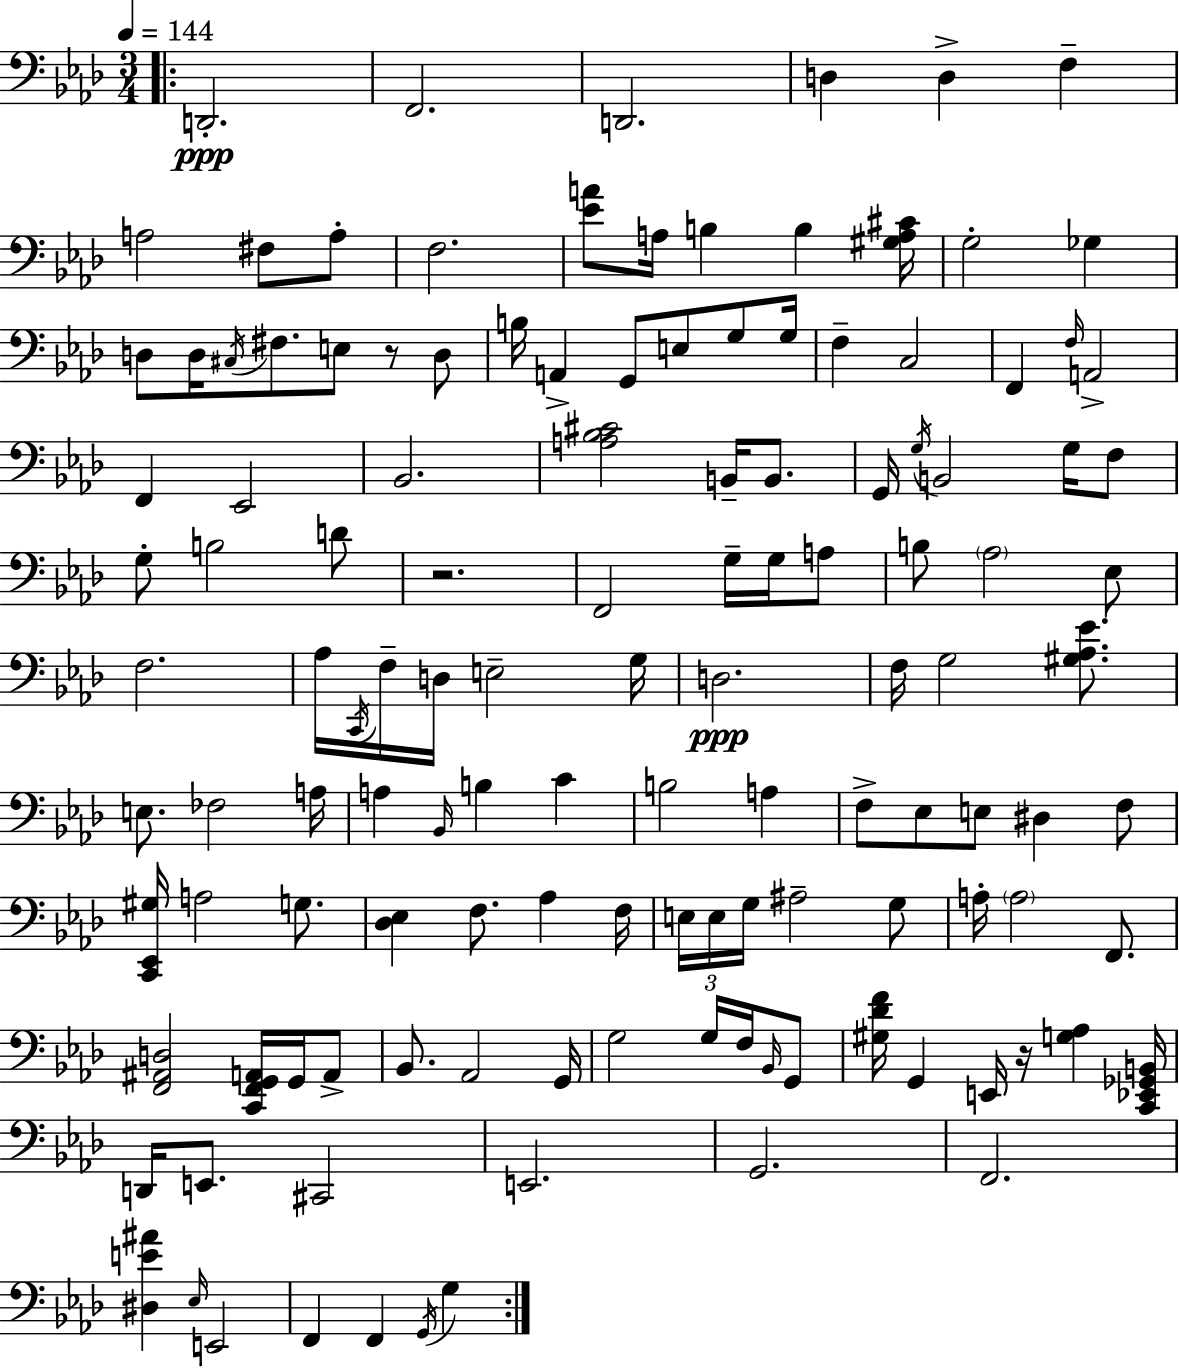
{
  \clef bass
  \numericTimeSignature
  \time 3/4
  \key f \minor
  \tempo 4 = 144
  \repeat volta 2 { \bar ".|:" d,2.-.\ppp | f,2. | d,2. | d4 d4-> f4-- | \break a2 fis8 a8-. | f2. | <ees' a'>8 a16 b4 b4 <gis a cis'>16 | g2-. ges4 | \break d8 d16 \acciaccatura { cis16 } fis8. e8 r8 d8 | b16 a,4-> g,8 e8 g8 g16 | f4-- c2 | f,4 \grace { f16 } a,2-> | \break f,4 ees,2 | bes,2. | <a bes cis'>2 b,16-- b,8. | g,16 \acciaccatura { g16 } b,2 g16 f8 | \break g8-. b2 d'8 | r2. | f,2 g16-- g16 a8 | b8 \parenthesize aes2 ees8 | \break f2. | aes16 \acciaccatura { c,16 } f16-- d16 e2-- g16 | d2.\ppp | f16 g2 <gis aes ees'>8. | \break e8. fes2 a16 | a4 \grace { bes,16 } b4 c'4 | b2 a4 | f8-> ees8 e8 dis4 f8 | \break <c, ees, gis>16 a2 g8. | <des ees>4 f8. aes4 f16 | \tuplet 3/2 { e16 e16 g16 } ais2-- g8 | a16-. \parenthesize a2 f,8. | \break <f, ais, d>2 <c, f, g, a,>16 g,16 a,8-> | bes,8. aes,2 g,16 | g2 g16 f16 \grace { bes,16 } g,8 | <gis des' f'>16 g,4 e,16 r16 <g aes>4 <c, ees, ges, b,>16 | \break d,16 e,8. cis,2 | e,2. | g,2. | f,2. | \break <dis e' ais'>4 \grace { ees16 } e,2 | f,4 f,4 \acciaccatura { g,16 } g4 | }
}